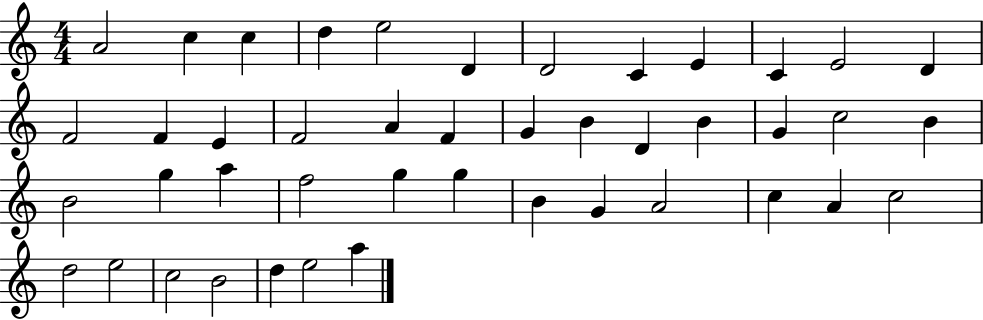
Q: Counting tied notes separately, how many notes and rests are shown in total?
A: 44